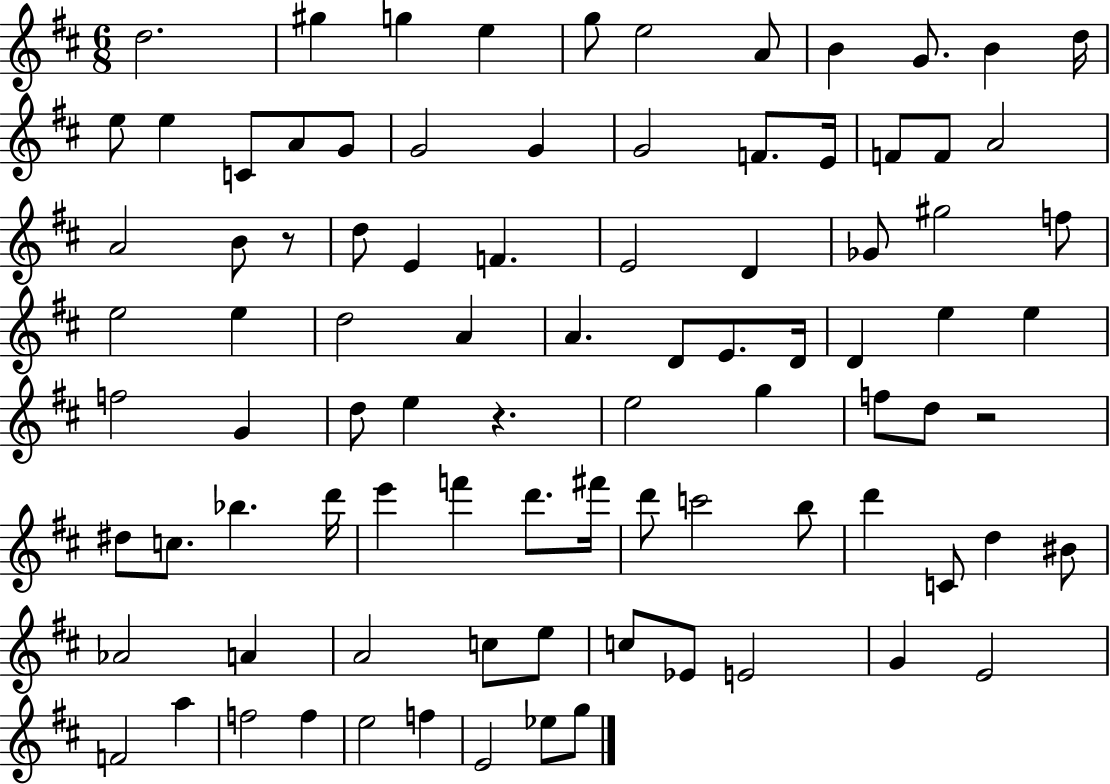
D5/h. G#5/q G5/q E5/q G5/e E5/h A4/e B4/q G4/e. B4/q D5/s E5/e E5/q C4/e A4/e G4/e G4/h G4/q G4/h F4/e. E4/s F4/e F4/e A4/h A4/h B4/e R/e D5/e E4/q F4/q. E4/h D4/q Gb4/e G#5/h F5/e E5/h E5/q D5/h A4/q A4/q. D4/e E4/e. D4/s D4/q E5/q E5/q F5/h G4/q D5/e E5/q R/q. E5/h G5/q F5/e D5/e R/h D#5/e C5/e. Bb5/q. D6/s E6/q F6/q D6/e. F#6/s D6/e C6/h B5/e D6/q C4/e D5/q B#4/e Ab4/h A4/q A4/h C5/e E5/e C5/e Eb4/e E4/h G4/q E4/h F4/h A5/q F5/h F5/q E5/h F5/q E4/h Eb5/e G5/e